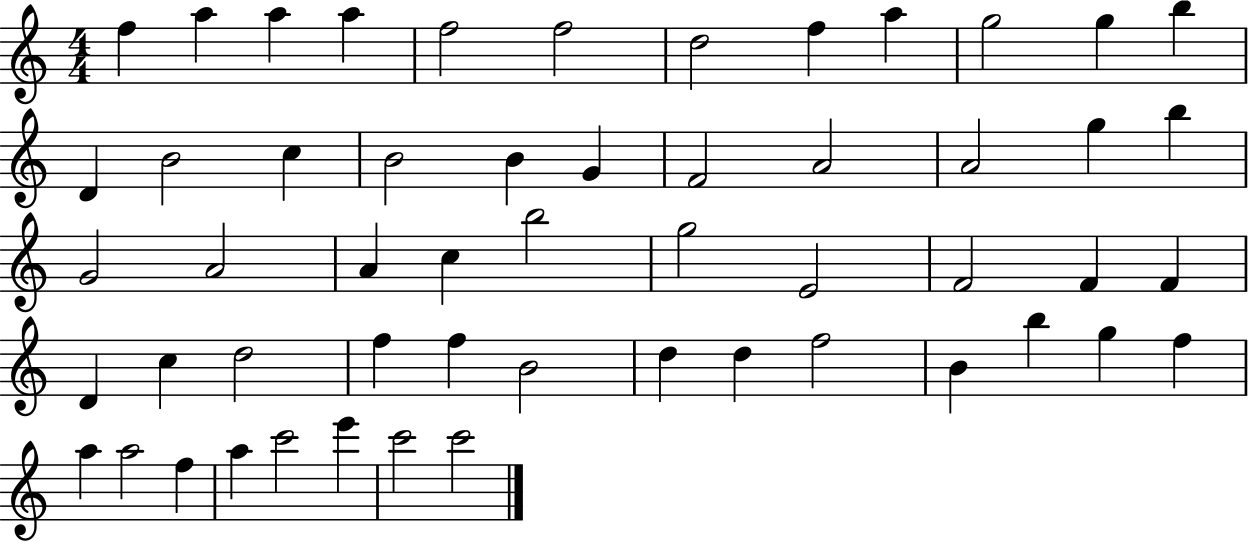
{
  \clef treble
  \numericTimeSignature
  \time 4/4
  \key c \major
  f''4 a''4 a''4 a''4 | f''2 f''2 | d''2 f''4 a''4 | g''2 g''4 b''4 | \break d'4 b'2 c''4 | b'2 b'4 g'4 | f'2 a'2 | a'2 g''4 b''4 | \break g'2 a'2 | a'4 c''4 b''2 | g''2 e'2 | f'2 f'4 f'4 | \break d'4 c''4 d''2 | f''4 f''4 b'2 | d''4 d''4 f''2 | b'4 b''4 g''4 f''4 | \break a''4 a''2 f''4 | a''4 c'''2 e'''4 | c'''2 c'''2 | \bar "|."
}